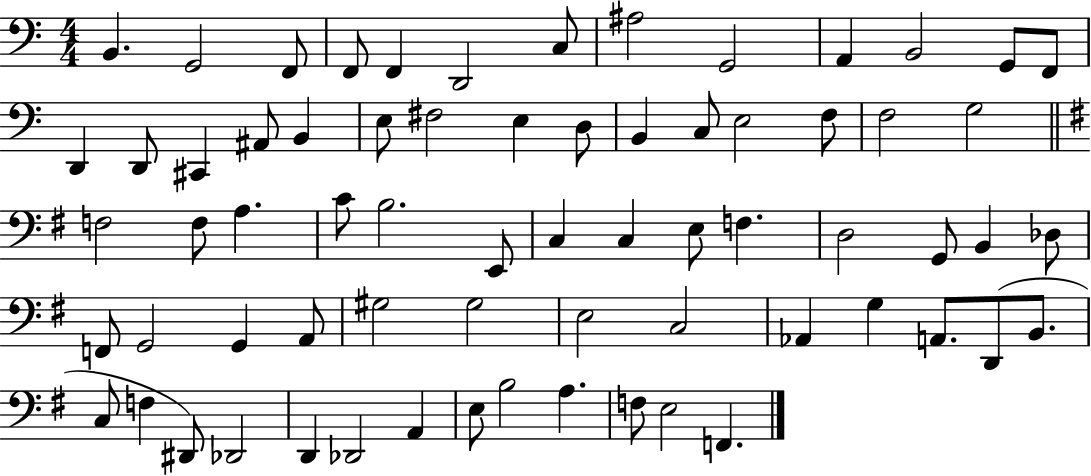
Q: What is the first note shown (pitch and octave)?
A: B2